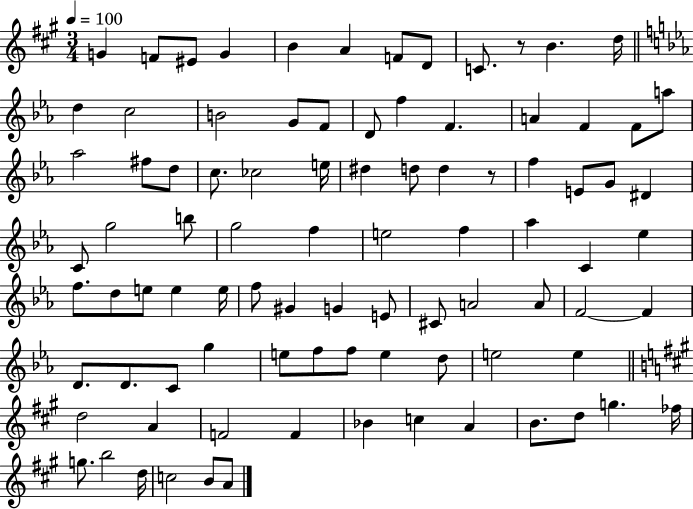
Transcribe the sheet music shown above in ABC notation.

X:1
T:
M:3/4
L:1/8
Q:1/4=100
K:A
=G2 =F ^E =G2 | B2 A2 =F D | =C3/2 z B3 d/2 ||
K:Eb
d2 c4 | =B4 G F | D f2 F3 | =A2 F2 F =a |
a4 ^f d | c3/2 _c4 =e/2 | ^d2 =d =d2 z | f2 =E G ^D2 |
C g4 =b | g4 f2 | =e4 f2 | a2 C2 e2 |
f3/2 d =e =e2 =e/2 | f ^G2 =G2 =E | ^C =A4 =A | F4- F2 |
D3/2 D3/2 C g2 | =e f f =e2 d | =e4 =e2 ||
K:A
d4 A2 | =F4 =F2 | _B2 =c2 A2 | B3/2 d =g3 _f/2 |
=g3/2 b4 d/2 | =c4 B A |]